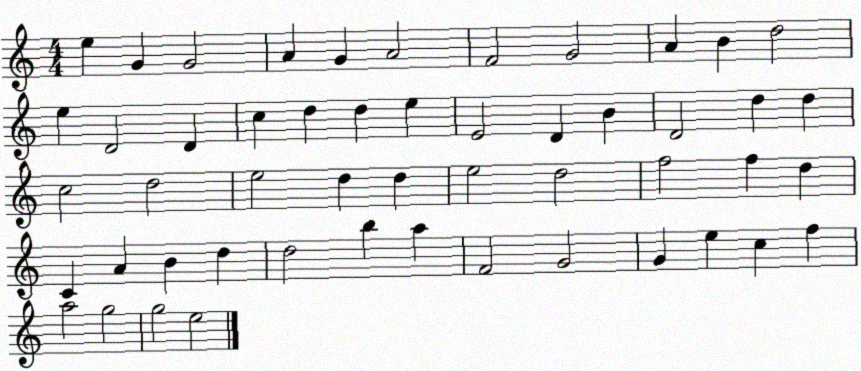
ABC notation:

X:1
T:
M:4/4
L:1/8
K:C
e2 G2 G4 | A2 G2 A4 | F4 G4 | A2 B2 d4 |
e2 D4 D2 | c2 d2 d2 e2 | E4 D2 B2 | D4 d2 d2 |
c4 d4 | e4 d2 d2 | e4 d4 | f4 f2 d2 |
C2 A2 B2 d2 | d4 b2 a2 | F4 G4 | G2 e2 c2 f2 |
a4 g4 | g4 e4 |]